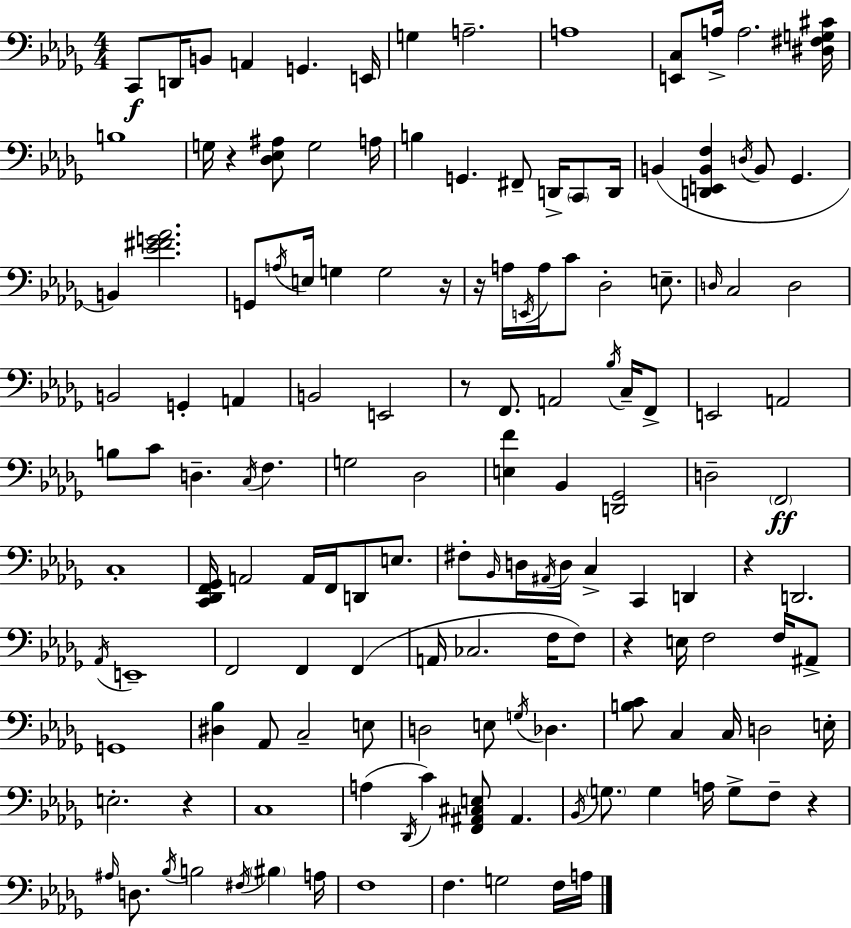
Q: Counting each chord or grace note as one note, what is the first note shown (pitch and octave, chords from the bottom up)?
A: C2